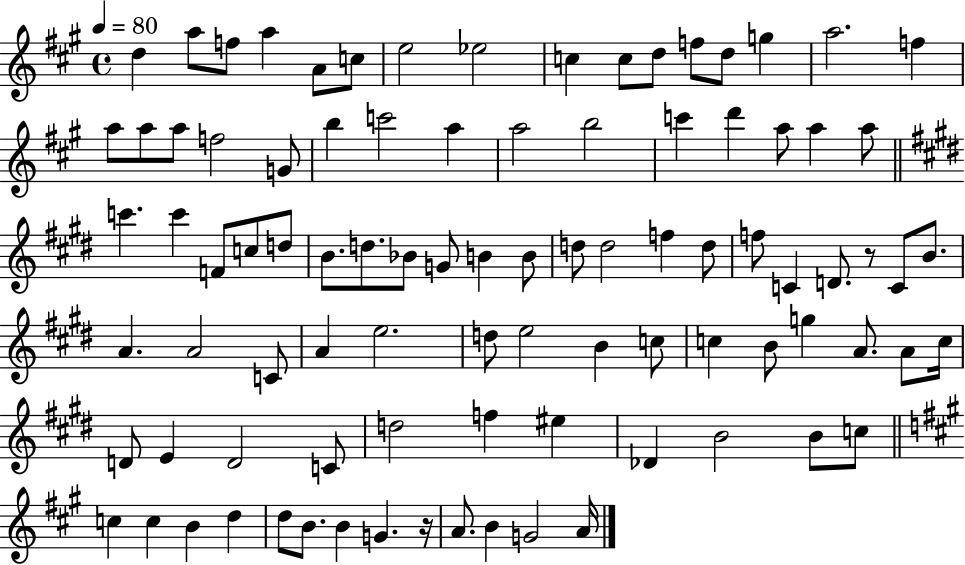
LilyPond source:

{
  \clef treble
  \time 4/4
  \defaultTimeSignature
  \key a \major
  \tempo 4 = 80
  d''4 a''8 f''8 a''4 a'8 c''8 | e''2 ees''2 | c''4 c''8 d''8 f''8 d''8 g''4 | a''2. f''4 | \break a''8 a''8 a''8 f''2 g'8 | b''4 c'''2 a''4 | a''2 b''2 | c'''4 d'''4 a''8 a''4 a''8 | \break \bar "||" \break \key e \major c'''4. c'''4 f'8 c''8 d''8 | b'8. d''8. bes'8 g'8 b'4 b'8 | d''8 d''2 f''4 d''8 | f''8 c'4 d'8. r8 c'8 b'8. | \break a'4. a'2 c'8 | a'4 e''2. | d''8 e''2 b'4 c''8 | c''4 b'8 g''4 a'8. a'8 c''16 | \break d'8 e'4 d'2 c'8 | d''2 f''4 eis''4 | des'4 b'2 b'8 c''8 | \bar "||" \break \key a \major c''4 c''4 b'4 d''4 | d''8 b'8. b'4 g'4. r16 | a'8. b'4 g'2 a'16 | \bar "|."
}